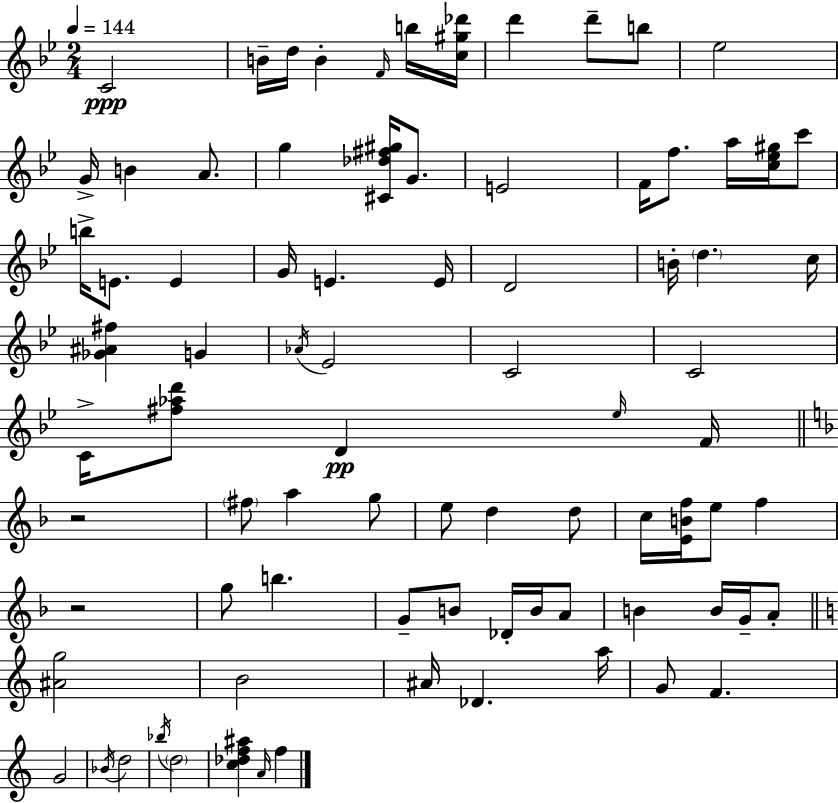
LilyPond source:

{
  \clef treble
  \numericTimeSignature
  \time 2/4
  \key g \minor
  \tempo 4 = 144
  c'2\ppp | b'16-- d''16 b'4-. \grace { f'16 } b''16 <c'' gis'' des'''>16 | d'''4 d'''8-- b''8 | ees''2 | \break g'16-> b'4 a'8. | g''4 <cis' des'' fis'' gis''>16 g'8. | e'2 | f'16 f''8. a''16 <c'' ees'' gis''>16 c'''8 | \break b''16-> e'8. e'4 | g'16 e'4. e'16 | d'2 | b'16-. \parenthesize d''4. c''16 | \break <ges' ais' fis''>4 g'4 | \acciaccatura { aes'16 } ees'2 | c'2 | c'2 | \break c'16-> <fis'' aes'' d'''>8 d'4\pp \grace { ees''16 } f'16 | \bar "||" \break \key f \major r2 | \parenthesize fis''8 a''4 g''8 | e''8 d''4 d''8 | c''16 <e' b' f''>16 e''8 f''4 | \break r2 | g''8 b''4. | g'8-- b'8 des'16-. b'16 a'8 | b'4 b'16 g'16-- a'8-. | \break \bar "||" \break \key a \minor <ais' g''>2 | b'2 | ais'16 des'4. a''16 | g'8 f'4. | \break g'2 | \acciaccatura { bes'16 } d''2 | \acciaccatura { bes''16 } \parenthesize d''2 | <c'' des'' f'' ais''>4 \grace { a'16 } f''4 | \break \bar "|."
}